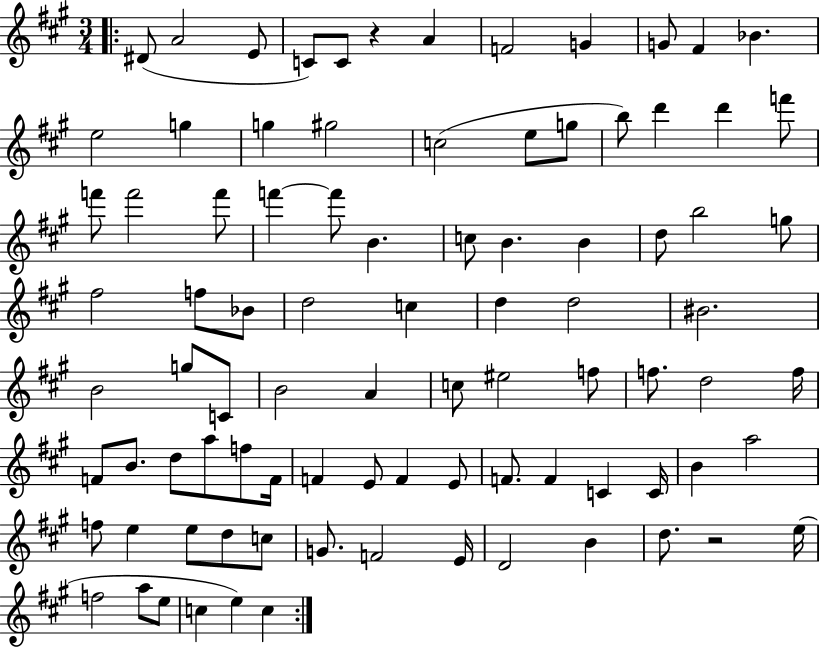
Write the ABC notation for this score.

X:1
T:
M:3/4
L:1/8
K:A
|: (^D A4 E | =C) =C z2 A2 | =F4 =G2 | =G F2 _B3 |
e4 =g2 | =g2 ^g4 | (=c4 e =g | b) d'2 d'2 =f' |
=f' =f'4 =f' | =f'2- =f' B3 | =c B3 B2 | d b4 =g |
f4 =f _B | d4 =c2 | d2 d4 | ^B6 |
B4 =g =C | B4 A2 | =c ^e4 =f | =f3/2 d4 =f/2 |
=F B3/2 d a =f =F/2 | =F2 E =F2 E | =F3/2 =F2 =C2 =C/2 | B2 a4 |
=f e2 e d =c | =G3/2 =F4 E/2 | D4 B2 | d3/2 z4 (e/2 |
=f4 a e | =c2 e2) =c2 :|